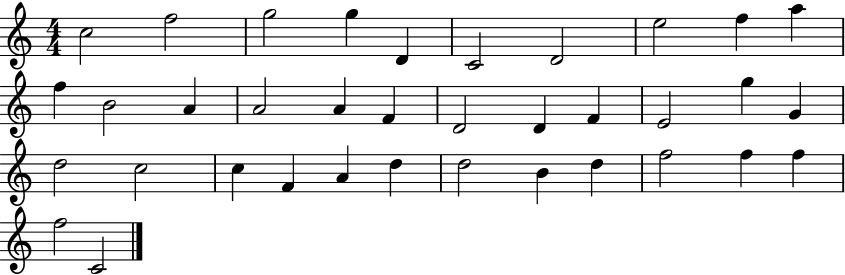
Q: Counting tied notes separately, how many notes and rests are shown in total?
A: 36